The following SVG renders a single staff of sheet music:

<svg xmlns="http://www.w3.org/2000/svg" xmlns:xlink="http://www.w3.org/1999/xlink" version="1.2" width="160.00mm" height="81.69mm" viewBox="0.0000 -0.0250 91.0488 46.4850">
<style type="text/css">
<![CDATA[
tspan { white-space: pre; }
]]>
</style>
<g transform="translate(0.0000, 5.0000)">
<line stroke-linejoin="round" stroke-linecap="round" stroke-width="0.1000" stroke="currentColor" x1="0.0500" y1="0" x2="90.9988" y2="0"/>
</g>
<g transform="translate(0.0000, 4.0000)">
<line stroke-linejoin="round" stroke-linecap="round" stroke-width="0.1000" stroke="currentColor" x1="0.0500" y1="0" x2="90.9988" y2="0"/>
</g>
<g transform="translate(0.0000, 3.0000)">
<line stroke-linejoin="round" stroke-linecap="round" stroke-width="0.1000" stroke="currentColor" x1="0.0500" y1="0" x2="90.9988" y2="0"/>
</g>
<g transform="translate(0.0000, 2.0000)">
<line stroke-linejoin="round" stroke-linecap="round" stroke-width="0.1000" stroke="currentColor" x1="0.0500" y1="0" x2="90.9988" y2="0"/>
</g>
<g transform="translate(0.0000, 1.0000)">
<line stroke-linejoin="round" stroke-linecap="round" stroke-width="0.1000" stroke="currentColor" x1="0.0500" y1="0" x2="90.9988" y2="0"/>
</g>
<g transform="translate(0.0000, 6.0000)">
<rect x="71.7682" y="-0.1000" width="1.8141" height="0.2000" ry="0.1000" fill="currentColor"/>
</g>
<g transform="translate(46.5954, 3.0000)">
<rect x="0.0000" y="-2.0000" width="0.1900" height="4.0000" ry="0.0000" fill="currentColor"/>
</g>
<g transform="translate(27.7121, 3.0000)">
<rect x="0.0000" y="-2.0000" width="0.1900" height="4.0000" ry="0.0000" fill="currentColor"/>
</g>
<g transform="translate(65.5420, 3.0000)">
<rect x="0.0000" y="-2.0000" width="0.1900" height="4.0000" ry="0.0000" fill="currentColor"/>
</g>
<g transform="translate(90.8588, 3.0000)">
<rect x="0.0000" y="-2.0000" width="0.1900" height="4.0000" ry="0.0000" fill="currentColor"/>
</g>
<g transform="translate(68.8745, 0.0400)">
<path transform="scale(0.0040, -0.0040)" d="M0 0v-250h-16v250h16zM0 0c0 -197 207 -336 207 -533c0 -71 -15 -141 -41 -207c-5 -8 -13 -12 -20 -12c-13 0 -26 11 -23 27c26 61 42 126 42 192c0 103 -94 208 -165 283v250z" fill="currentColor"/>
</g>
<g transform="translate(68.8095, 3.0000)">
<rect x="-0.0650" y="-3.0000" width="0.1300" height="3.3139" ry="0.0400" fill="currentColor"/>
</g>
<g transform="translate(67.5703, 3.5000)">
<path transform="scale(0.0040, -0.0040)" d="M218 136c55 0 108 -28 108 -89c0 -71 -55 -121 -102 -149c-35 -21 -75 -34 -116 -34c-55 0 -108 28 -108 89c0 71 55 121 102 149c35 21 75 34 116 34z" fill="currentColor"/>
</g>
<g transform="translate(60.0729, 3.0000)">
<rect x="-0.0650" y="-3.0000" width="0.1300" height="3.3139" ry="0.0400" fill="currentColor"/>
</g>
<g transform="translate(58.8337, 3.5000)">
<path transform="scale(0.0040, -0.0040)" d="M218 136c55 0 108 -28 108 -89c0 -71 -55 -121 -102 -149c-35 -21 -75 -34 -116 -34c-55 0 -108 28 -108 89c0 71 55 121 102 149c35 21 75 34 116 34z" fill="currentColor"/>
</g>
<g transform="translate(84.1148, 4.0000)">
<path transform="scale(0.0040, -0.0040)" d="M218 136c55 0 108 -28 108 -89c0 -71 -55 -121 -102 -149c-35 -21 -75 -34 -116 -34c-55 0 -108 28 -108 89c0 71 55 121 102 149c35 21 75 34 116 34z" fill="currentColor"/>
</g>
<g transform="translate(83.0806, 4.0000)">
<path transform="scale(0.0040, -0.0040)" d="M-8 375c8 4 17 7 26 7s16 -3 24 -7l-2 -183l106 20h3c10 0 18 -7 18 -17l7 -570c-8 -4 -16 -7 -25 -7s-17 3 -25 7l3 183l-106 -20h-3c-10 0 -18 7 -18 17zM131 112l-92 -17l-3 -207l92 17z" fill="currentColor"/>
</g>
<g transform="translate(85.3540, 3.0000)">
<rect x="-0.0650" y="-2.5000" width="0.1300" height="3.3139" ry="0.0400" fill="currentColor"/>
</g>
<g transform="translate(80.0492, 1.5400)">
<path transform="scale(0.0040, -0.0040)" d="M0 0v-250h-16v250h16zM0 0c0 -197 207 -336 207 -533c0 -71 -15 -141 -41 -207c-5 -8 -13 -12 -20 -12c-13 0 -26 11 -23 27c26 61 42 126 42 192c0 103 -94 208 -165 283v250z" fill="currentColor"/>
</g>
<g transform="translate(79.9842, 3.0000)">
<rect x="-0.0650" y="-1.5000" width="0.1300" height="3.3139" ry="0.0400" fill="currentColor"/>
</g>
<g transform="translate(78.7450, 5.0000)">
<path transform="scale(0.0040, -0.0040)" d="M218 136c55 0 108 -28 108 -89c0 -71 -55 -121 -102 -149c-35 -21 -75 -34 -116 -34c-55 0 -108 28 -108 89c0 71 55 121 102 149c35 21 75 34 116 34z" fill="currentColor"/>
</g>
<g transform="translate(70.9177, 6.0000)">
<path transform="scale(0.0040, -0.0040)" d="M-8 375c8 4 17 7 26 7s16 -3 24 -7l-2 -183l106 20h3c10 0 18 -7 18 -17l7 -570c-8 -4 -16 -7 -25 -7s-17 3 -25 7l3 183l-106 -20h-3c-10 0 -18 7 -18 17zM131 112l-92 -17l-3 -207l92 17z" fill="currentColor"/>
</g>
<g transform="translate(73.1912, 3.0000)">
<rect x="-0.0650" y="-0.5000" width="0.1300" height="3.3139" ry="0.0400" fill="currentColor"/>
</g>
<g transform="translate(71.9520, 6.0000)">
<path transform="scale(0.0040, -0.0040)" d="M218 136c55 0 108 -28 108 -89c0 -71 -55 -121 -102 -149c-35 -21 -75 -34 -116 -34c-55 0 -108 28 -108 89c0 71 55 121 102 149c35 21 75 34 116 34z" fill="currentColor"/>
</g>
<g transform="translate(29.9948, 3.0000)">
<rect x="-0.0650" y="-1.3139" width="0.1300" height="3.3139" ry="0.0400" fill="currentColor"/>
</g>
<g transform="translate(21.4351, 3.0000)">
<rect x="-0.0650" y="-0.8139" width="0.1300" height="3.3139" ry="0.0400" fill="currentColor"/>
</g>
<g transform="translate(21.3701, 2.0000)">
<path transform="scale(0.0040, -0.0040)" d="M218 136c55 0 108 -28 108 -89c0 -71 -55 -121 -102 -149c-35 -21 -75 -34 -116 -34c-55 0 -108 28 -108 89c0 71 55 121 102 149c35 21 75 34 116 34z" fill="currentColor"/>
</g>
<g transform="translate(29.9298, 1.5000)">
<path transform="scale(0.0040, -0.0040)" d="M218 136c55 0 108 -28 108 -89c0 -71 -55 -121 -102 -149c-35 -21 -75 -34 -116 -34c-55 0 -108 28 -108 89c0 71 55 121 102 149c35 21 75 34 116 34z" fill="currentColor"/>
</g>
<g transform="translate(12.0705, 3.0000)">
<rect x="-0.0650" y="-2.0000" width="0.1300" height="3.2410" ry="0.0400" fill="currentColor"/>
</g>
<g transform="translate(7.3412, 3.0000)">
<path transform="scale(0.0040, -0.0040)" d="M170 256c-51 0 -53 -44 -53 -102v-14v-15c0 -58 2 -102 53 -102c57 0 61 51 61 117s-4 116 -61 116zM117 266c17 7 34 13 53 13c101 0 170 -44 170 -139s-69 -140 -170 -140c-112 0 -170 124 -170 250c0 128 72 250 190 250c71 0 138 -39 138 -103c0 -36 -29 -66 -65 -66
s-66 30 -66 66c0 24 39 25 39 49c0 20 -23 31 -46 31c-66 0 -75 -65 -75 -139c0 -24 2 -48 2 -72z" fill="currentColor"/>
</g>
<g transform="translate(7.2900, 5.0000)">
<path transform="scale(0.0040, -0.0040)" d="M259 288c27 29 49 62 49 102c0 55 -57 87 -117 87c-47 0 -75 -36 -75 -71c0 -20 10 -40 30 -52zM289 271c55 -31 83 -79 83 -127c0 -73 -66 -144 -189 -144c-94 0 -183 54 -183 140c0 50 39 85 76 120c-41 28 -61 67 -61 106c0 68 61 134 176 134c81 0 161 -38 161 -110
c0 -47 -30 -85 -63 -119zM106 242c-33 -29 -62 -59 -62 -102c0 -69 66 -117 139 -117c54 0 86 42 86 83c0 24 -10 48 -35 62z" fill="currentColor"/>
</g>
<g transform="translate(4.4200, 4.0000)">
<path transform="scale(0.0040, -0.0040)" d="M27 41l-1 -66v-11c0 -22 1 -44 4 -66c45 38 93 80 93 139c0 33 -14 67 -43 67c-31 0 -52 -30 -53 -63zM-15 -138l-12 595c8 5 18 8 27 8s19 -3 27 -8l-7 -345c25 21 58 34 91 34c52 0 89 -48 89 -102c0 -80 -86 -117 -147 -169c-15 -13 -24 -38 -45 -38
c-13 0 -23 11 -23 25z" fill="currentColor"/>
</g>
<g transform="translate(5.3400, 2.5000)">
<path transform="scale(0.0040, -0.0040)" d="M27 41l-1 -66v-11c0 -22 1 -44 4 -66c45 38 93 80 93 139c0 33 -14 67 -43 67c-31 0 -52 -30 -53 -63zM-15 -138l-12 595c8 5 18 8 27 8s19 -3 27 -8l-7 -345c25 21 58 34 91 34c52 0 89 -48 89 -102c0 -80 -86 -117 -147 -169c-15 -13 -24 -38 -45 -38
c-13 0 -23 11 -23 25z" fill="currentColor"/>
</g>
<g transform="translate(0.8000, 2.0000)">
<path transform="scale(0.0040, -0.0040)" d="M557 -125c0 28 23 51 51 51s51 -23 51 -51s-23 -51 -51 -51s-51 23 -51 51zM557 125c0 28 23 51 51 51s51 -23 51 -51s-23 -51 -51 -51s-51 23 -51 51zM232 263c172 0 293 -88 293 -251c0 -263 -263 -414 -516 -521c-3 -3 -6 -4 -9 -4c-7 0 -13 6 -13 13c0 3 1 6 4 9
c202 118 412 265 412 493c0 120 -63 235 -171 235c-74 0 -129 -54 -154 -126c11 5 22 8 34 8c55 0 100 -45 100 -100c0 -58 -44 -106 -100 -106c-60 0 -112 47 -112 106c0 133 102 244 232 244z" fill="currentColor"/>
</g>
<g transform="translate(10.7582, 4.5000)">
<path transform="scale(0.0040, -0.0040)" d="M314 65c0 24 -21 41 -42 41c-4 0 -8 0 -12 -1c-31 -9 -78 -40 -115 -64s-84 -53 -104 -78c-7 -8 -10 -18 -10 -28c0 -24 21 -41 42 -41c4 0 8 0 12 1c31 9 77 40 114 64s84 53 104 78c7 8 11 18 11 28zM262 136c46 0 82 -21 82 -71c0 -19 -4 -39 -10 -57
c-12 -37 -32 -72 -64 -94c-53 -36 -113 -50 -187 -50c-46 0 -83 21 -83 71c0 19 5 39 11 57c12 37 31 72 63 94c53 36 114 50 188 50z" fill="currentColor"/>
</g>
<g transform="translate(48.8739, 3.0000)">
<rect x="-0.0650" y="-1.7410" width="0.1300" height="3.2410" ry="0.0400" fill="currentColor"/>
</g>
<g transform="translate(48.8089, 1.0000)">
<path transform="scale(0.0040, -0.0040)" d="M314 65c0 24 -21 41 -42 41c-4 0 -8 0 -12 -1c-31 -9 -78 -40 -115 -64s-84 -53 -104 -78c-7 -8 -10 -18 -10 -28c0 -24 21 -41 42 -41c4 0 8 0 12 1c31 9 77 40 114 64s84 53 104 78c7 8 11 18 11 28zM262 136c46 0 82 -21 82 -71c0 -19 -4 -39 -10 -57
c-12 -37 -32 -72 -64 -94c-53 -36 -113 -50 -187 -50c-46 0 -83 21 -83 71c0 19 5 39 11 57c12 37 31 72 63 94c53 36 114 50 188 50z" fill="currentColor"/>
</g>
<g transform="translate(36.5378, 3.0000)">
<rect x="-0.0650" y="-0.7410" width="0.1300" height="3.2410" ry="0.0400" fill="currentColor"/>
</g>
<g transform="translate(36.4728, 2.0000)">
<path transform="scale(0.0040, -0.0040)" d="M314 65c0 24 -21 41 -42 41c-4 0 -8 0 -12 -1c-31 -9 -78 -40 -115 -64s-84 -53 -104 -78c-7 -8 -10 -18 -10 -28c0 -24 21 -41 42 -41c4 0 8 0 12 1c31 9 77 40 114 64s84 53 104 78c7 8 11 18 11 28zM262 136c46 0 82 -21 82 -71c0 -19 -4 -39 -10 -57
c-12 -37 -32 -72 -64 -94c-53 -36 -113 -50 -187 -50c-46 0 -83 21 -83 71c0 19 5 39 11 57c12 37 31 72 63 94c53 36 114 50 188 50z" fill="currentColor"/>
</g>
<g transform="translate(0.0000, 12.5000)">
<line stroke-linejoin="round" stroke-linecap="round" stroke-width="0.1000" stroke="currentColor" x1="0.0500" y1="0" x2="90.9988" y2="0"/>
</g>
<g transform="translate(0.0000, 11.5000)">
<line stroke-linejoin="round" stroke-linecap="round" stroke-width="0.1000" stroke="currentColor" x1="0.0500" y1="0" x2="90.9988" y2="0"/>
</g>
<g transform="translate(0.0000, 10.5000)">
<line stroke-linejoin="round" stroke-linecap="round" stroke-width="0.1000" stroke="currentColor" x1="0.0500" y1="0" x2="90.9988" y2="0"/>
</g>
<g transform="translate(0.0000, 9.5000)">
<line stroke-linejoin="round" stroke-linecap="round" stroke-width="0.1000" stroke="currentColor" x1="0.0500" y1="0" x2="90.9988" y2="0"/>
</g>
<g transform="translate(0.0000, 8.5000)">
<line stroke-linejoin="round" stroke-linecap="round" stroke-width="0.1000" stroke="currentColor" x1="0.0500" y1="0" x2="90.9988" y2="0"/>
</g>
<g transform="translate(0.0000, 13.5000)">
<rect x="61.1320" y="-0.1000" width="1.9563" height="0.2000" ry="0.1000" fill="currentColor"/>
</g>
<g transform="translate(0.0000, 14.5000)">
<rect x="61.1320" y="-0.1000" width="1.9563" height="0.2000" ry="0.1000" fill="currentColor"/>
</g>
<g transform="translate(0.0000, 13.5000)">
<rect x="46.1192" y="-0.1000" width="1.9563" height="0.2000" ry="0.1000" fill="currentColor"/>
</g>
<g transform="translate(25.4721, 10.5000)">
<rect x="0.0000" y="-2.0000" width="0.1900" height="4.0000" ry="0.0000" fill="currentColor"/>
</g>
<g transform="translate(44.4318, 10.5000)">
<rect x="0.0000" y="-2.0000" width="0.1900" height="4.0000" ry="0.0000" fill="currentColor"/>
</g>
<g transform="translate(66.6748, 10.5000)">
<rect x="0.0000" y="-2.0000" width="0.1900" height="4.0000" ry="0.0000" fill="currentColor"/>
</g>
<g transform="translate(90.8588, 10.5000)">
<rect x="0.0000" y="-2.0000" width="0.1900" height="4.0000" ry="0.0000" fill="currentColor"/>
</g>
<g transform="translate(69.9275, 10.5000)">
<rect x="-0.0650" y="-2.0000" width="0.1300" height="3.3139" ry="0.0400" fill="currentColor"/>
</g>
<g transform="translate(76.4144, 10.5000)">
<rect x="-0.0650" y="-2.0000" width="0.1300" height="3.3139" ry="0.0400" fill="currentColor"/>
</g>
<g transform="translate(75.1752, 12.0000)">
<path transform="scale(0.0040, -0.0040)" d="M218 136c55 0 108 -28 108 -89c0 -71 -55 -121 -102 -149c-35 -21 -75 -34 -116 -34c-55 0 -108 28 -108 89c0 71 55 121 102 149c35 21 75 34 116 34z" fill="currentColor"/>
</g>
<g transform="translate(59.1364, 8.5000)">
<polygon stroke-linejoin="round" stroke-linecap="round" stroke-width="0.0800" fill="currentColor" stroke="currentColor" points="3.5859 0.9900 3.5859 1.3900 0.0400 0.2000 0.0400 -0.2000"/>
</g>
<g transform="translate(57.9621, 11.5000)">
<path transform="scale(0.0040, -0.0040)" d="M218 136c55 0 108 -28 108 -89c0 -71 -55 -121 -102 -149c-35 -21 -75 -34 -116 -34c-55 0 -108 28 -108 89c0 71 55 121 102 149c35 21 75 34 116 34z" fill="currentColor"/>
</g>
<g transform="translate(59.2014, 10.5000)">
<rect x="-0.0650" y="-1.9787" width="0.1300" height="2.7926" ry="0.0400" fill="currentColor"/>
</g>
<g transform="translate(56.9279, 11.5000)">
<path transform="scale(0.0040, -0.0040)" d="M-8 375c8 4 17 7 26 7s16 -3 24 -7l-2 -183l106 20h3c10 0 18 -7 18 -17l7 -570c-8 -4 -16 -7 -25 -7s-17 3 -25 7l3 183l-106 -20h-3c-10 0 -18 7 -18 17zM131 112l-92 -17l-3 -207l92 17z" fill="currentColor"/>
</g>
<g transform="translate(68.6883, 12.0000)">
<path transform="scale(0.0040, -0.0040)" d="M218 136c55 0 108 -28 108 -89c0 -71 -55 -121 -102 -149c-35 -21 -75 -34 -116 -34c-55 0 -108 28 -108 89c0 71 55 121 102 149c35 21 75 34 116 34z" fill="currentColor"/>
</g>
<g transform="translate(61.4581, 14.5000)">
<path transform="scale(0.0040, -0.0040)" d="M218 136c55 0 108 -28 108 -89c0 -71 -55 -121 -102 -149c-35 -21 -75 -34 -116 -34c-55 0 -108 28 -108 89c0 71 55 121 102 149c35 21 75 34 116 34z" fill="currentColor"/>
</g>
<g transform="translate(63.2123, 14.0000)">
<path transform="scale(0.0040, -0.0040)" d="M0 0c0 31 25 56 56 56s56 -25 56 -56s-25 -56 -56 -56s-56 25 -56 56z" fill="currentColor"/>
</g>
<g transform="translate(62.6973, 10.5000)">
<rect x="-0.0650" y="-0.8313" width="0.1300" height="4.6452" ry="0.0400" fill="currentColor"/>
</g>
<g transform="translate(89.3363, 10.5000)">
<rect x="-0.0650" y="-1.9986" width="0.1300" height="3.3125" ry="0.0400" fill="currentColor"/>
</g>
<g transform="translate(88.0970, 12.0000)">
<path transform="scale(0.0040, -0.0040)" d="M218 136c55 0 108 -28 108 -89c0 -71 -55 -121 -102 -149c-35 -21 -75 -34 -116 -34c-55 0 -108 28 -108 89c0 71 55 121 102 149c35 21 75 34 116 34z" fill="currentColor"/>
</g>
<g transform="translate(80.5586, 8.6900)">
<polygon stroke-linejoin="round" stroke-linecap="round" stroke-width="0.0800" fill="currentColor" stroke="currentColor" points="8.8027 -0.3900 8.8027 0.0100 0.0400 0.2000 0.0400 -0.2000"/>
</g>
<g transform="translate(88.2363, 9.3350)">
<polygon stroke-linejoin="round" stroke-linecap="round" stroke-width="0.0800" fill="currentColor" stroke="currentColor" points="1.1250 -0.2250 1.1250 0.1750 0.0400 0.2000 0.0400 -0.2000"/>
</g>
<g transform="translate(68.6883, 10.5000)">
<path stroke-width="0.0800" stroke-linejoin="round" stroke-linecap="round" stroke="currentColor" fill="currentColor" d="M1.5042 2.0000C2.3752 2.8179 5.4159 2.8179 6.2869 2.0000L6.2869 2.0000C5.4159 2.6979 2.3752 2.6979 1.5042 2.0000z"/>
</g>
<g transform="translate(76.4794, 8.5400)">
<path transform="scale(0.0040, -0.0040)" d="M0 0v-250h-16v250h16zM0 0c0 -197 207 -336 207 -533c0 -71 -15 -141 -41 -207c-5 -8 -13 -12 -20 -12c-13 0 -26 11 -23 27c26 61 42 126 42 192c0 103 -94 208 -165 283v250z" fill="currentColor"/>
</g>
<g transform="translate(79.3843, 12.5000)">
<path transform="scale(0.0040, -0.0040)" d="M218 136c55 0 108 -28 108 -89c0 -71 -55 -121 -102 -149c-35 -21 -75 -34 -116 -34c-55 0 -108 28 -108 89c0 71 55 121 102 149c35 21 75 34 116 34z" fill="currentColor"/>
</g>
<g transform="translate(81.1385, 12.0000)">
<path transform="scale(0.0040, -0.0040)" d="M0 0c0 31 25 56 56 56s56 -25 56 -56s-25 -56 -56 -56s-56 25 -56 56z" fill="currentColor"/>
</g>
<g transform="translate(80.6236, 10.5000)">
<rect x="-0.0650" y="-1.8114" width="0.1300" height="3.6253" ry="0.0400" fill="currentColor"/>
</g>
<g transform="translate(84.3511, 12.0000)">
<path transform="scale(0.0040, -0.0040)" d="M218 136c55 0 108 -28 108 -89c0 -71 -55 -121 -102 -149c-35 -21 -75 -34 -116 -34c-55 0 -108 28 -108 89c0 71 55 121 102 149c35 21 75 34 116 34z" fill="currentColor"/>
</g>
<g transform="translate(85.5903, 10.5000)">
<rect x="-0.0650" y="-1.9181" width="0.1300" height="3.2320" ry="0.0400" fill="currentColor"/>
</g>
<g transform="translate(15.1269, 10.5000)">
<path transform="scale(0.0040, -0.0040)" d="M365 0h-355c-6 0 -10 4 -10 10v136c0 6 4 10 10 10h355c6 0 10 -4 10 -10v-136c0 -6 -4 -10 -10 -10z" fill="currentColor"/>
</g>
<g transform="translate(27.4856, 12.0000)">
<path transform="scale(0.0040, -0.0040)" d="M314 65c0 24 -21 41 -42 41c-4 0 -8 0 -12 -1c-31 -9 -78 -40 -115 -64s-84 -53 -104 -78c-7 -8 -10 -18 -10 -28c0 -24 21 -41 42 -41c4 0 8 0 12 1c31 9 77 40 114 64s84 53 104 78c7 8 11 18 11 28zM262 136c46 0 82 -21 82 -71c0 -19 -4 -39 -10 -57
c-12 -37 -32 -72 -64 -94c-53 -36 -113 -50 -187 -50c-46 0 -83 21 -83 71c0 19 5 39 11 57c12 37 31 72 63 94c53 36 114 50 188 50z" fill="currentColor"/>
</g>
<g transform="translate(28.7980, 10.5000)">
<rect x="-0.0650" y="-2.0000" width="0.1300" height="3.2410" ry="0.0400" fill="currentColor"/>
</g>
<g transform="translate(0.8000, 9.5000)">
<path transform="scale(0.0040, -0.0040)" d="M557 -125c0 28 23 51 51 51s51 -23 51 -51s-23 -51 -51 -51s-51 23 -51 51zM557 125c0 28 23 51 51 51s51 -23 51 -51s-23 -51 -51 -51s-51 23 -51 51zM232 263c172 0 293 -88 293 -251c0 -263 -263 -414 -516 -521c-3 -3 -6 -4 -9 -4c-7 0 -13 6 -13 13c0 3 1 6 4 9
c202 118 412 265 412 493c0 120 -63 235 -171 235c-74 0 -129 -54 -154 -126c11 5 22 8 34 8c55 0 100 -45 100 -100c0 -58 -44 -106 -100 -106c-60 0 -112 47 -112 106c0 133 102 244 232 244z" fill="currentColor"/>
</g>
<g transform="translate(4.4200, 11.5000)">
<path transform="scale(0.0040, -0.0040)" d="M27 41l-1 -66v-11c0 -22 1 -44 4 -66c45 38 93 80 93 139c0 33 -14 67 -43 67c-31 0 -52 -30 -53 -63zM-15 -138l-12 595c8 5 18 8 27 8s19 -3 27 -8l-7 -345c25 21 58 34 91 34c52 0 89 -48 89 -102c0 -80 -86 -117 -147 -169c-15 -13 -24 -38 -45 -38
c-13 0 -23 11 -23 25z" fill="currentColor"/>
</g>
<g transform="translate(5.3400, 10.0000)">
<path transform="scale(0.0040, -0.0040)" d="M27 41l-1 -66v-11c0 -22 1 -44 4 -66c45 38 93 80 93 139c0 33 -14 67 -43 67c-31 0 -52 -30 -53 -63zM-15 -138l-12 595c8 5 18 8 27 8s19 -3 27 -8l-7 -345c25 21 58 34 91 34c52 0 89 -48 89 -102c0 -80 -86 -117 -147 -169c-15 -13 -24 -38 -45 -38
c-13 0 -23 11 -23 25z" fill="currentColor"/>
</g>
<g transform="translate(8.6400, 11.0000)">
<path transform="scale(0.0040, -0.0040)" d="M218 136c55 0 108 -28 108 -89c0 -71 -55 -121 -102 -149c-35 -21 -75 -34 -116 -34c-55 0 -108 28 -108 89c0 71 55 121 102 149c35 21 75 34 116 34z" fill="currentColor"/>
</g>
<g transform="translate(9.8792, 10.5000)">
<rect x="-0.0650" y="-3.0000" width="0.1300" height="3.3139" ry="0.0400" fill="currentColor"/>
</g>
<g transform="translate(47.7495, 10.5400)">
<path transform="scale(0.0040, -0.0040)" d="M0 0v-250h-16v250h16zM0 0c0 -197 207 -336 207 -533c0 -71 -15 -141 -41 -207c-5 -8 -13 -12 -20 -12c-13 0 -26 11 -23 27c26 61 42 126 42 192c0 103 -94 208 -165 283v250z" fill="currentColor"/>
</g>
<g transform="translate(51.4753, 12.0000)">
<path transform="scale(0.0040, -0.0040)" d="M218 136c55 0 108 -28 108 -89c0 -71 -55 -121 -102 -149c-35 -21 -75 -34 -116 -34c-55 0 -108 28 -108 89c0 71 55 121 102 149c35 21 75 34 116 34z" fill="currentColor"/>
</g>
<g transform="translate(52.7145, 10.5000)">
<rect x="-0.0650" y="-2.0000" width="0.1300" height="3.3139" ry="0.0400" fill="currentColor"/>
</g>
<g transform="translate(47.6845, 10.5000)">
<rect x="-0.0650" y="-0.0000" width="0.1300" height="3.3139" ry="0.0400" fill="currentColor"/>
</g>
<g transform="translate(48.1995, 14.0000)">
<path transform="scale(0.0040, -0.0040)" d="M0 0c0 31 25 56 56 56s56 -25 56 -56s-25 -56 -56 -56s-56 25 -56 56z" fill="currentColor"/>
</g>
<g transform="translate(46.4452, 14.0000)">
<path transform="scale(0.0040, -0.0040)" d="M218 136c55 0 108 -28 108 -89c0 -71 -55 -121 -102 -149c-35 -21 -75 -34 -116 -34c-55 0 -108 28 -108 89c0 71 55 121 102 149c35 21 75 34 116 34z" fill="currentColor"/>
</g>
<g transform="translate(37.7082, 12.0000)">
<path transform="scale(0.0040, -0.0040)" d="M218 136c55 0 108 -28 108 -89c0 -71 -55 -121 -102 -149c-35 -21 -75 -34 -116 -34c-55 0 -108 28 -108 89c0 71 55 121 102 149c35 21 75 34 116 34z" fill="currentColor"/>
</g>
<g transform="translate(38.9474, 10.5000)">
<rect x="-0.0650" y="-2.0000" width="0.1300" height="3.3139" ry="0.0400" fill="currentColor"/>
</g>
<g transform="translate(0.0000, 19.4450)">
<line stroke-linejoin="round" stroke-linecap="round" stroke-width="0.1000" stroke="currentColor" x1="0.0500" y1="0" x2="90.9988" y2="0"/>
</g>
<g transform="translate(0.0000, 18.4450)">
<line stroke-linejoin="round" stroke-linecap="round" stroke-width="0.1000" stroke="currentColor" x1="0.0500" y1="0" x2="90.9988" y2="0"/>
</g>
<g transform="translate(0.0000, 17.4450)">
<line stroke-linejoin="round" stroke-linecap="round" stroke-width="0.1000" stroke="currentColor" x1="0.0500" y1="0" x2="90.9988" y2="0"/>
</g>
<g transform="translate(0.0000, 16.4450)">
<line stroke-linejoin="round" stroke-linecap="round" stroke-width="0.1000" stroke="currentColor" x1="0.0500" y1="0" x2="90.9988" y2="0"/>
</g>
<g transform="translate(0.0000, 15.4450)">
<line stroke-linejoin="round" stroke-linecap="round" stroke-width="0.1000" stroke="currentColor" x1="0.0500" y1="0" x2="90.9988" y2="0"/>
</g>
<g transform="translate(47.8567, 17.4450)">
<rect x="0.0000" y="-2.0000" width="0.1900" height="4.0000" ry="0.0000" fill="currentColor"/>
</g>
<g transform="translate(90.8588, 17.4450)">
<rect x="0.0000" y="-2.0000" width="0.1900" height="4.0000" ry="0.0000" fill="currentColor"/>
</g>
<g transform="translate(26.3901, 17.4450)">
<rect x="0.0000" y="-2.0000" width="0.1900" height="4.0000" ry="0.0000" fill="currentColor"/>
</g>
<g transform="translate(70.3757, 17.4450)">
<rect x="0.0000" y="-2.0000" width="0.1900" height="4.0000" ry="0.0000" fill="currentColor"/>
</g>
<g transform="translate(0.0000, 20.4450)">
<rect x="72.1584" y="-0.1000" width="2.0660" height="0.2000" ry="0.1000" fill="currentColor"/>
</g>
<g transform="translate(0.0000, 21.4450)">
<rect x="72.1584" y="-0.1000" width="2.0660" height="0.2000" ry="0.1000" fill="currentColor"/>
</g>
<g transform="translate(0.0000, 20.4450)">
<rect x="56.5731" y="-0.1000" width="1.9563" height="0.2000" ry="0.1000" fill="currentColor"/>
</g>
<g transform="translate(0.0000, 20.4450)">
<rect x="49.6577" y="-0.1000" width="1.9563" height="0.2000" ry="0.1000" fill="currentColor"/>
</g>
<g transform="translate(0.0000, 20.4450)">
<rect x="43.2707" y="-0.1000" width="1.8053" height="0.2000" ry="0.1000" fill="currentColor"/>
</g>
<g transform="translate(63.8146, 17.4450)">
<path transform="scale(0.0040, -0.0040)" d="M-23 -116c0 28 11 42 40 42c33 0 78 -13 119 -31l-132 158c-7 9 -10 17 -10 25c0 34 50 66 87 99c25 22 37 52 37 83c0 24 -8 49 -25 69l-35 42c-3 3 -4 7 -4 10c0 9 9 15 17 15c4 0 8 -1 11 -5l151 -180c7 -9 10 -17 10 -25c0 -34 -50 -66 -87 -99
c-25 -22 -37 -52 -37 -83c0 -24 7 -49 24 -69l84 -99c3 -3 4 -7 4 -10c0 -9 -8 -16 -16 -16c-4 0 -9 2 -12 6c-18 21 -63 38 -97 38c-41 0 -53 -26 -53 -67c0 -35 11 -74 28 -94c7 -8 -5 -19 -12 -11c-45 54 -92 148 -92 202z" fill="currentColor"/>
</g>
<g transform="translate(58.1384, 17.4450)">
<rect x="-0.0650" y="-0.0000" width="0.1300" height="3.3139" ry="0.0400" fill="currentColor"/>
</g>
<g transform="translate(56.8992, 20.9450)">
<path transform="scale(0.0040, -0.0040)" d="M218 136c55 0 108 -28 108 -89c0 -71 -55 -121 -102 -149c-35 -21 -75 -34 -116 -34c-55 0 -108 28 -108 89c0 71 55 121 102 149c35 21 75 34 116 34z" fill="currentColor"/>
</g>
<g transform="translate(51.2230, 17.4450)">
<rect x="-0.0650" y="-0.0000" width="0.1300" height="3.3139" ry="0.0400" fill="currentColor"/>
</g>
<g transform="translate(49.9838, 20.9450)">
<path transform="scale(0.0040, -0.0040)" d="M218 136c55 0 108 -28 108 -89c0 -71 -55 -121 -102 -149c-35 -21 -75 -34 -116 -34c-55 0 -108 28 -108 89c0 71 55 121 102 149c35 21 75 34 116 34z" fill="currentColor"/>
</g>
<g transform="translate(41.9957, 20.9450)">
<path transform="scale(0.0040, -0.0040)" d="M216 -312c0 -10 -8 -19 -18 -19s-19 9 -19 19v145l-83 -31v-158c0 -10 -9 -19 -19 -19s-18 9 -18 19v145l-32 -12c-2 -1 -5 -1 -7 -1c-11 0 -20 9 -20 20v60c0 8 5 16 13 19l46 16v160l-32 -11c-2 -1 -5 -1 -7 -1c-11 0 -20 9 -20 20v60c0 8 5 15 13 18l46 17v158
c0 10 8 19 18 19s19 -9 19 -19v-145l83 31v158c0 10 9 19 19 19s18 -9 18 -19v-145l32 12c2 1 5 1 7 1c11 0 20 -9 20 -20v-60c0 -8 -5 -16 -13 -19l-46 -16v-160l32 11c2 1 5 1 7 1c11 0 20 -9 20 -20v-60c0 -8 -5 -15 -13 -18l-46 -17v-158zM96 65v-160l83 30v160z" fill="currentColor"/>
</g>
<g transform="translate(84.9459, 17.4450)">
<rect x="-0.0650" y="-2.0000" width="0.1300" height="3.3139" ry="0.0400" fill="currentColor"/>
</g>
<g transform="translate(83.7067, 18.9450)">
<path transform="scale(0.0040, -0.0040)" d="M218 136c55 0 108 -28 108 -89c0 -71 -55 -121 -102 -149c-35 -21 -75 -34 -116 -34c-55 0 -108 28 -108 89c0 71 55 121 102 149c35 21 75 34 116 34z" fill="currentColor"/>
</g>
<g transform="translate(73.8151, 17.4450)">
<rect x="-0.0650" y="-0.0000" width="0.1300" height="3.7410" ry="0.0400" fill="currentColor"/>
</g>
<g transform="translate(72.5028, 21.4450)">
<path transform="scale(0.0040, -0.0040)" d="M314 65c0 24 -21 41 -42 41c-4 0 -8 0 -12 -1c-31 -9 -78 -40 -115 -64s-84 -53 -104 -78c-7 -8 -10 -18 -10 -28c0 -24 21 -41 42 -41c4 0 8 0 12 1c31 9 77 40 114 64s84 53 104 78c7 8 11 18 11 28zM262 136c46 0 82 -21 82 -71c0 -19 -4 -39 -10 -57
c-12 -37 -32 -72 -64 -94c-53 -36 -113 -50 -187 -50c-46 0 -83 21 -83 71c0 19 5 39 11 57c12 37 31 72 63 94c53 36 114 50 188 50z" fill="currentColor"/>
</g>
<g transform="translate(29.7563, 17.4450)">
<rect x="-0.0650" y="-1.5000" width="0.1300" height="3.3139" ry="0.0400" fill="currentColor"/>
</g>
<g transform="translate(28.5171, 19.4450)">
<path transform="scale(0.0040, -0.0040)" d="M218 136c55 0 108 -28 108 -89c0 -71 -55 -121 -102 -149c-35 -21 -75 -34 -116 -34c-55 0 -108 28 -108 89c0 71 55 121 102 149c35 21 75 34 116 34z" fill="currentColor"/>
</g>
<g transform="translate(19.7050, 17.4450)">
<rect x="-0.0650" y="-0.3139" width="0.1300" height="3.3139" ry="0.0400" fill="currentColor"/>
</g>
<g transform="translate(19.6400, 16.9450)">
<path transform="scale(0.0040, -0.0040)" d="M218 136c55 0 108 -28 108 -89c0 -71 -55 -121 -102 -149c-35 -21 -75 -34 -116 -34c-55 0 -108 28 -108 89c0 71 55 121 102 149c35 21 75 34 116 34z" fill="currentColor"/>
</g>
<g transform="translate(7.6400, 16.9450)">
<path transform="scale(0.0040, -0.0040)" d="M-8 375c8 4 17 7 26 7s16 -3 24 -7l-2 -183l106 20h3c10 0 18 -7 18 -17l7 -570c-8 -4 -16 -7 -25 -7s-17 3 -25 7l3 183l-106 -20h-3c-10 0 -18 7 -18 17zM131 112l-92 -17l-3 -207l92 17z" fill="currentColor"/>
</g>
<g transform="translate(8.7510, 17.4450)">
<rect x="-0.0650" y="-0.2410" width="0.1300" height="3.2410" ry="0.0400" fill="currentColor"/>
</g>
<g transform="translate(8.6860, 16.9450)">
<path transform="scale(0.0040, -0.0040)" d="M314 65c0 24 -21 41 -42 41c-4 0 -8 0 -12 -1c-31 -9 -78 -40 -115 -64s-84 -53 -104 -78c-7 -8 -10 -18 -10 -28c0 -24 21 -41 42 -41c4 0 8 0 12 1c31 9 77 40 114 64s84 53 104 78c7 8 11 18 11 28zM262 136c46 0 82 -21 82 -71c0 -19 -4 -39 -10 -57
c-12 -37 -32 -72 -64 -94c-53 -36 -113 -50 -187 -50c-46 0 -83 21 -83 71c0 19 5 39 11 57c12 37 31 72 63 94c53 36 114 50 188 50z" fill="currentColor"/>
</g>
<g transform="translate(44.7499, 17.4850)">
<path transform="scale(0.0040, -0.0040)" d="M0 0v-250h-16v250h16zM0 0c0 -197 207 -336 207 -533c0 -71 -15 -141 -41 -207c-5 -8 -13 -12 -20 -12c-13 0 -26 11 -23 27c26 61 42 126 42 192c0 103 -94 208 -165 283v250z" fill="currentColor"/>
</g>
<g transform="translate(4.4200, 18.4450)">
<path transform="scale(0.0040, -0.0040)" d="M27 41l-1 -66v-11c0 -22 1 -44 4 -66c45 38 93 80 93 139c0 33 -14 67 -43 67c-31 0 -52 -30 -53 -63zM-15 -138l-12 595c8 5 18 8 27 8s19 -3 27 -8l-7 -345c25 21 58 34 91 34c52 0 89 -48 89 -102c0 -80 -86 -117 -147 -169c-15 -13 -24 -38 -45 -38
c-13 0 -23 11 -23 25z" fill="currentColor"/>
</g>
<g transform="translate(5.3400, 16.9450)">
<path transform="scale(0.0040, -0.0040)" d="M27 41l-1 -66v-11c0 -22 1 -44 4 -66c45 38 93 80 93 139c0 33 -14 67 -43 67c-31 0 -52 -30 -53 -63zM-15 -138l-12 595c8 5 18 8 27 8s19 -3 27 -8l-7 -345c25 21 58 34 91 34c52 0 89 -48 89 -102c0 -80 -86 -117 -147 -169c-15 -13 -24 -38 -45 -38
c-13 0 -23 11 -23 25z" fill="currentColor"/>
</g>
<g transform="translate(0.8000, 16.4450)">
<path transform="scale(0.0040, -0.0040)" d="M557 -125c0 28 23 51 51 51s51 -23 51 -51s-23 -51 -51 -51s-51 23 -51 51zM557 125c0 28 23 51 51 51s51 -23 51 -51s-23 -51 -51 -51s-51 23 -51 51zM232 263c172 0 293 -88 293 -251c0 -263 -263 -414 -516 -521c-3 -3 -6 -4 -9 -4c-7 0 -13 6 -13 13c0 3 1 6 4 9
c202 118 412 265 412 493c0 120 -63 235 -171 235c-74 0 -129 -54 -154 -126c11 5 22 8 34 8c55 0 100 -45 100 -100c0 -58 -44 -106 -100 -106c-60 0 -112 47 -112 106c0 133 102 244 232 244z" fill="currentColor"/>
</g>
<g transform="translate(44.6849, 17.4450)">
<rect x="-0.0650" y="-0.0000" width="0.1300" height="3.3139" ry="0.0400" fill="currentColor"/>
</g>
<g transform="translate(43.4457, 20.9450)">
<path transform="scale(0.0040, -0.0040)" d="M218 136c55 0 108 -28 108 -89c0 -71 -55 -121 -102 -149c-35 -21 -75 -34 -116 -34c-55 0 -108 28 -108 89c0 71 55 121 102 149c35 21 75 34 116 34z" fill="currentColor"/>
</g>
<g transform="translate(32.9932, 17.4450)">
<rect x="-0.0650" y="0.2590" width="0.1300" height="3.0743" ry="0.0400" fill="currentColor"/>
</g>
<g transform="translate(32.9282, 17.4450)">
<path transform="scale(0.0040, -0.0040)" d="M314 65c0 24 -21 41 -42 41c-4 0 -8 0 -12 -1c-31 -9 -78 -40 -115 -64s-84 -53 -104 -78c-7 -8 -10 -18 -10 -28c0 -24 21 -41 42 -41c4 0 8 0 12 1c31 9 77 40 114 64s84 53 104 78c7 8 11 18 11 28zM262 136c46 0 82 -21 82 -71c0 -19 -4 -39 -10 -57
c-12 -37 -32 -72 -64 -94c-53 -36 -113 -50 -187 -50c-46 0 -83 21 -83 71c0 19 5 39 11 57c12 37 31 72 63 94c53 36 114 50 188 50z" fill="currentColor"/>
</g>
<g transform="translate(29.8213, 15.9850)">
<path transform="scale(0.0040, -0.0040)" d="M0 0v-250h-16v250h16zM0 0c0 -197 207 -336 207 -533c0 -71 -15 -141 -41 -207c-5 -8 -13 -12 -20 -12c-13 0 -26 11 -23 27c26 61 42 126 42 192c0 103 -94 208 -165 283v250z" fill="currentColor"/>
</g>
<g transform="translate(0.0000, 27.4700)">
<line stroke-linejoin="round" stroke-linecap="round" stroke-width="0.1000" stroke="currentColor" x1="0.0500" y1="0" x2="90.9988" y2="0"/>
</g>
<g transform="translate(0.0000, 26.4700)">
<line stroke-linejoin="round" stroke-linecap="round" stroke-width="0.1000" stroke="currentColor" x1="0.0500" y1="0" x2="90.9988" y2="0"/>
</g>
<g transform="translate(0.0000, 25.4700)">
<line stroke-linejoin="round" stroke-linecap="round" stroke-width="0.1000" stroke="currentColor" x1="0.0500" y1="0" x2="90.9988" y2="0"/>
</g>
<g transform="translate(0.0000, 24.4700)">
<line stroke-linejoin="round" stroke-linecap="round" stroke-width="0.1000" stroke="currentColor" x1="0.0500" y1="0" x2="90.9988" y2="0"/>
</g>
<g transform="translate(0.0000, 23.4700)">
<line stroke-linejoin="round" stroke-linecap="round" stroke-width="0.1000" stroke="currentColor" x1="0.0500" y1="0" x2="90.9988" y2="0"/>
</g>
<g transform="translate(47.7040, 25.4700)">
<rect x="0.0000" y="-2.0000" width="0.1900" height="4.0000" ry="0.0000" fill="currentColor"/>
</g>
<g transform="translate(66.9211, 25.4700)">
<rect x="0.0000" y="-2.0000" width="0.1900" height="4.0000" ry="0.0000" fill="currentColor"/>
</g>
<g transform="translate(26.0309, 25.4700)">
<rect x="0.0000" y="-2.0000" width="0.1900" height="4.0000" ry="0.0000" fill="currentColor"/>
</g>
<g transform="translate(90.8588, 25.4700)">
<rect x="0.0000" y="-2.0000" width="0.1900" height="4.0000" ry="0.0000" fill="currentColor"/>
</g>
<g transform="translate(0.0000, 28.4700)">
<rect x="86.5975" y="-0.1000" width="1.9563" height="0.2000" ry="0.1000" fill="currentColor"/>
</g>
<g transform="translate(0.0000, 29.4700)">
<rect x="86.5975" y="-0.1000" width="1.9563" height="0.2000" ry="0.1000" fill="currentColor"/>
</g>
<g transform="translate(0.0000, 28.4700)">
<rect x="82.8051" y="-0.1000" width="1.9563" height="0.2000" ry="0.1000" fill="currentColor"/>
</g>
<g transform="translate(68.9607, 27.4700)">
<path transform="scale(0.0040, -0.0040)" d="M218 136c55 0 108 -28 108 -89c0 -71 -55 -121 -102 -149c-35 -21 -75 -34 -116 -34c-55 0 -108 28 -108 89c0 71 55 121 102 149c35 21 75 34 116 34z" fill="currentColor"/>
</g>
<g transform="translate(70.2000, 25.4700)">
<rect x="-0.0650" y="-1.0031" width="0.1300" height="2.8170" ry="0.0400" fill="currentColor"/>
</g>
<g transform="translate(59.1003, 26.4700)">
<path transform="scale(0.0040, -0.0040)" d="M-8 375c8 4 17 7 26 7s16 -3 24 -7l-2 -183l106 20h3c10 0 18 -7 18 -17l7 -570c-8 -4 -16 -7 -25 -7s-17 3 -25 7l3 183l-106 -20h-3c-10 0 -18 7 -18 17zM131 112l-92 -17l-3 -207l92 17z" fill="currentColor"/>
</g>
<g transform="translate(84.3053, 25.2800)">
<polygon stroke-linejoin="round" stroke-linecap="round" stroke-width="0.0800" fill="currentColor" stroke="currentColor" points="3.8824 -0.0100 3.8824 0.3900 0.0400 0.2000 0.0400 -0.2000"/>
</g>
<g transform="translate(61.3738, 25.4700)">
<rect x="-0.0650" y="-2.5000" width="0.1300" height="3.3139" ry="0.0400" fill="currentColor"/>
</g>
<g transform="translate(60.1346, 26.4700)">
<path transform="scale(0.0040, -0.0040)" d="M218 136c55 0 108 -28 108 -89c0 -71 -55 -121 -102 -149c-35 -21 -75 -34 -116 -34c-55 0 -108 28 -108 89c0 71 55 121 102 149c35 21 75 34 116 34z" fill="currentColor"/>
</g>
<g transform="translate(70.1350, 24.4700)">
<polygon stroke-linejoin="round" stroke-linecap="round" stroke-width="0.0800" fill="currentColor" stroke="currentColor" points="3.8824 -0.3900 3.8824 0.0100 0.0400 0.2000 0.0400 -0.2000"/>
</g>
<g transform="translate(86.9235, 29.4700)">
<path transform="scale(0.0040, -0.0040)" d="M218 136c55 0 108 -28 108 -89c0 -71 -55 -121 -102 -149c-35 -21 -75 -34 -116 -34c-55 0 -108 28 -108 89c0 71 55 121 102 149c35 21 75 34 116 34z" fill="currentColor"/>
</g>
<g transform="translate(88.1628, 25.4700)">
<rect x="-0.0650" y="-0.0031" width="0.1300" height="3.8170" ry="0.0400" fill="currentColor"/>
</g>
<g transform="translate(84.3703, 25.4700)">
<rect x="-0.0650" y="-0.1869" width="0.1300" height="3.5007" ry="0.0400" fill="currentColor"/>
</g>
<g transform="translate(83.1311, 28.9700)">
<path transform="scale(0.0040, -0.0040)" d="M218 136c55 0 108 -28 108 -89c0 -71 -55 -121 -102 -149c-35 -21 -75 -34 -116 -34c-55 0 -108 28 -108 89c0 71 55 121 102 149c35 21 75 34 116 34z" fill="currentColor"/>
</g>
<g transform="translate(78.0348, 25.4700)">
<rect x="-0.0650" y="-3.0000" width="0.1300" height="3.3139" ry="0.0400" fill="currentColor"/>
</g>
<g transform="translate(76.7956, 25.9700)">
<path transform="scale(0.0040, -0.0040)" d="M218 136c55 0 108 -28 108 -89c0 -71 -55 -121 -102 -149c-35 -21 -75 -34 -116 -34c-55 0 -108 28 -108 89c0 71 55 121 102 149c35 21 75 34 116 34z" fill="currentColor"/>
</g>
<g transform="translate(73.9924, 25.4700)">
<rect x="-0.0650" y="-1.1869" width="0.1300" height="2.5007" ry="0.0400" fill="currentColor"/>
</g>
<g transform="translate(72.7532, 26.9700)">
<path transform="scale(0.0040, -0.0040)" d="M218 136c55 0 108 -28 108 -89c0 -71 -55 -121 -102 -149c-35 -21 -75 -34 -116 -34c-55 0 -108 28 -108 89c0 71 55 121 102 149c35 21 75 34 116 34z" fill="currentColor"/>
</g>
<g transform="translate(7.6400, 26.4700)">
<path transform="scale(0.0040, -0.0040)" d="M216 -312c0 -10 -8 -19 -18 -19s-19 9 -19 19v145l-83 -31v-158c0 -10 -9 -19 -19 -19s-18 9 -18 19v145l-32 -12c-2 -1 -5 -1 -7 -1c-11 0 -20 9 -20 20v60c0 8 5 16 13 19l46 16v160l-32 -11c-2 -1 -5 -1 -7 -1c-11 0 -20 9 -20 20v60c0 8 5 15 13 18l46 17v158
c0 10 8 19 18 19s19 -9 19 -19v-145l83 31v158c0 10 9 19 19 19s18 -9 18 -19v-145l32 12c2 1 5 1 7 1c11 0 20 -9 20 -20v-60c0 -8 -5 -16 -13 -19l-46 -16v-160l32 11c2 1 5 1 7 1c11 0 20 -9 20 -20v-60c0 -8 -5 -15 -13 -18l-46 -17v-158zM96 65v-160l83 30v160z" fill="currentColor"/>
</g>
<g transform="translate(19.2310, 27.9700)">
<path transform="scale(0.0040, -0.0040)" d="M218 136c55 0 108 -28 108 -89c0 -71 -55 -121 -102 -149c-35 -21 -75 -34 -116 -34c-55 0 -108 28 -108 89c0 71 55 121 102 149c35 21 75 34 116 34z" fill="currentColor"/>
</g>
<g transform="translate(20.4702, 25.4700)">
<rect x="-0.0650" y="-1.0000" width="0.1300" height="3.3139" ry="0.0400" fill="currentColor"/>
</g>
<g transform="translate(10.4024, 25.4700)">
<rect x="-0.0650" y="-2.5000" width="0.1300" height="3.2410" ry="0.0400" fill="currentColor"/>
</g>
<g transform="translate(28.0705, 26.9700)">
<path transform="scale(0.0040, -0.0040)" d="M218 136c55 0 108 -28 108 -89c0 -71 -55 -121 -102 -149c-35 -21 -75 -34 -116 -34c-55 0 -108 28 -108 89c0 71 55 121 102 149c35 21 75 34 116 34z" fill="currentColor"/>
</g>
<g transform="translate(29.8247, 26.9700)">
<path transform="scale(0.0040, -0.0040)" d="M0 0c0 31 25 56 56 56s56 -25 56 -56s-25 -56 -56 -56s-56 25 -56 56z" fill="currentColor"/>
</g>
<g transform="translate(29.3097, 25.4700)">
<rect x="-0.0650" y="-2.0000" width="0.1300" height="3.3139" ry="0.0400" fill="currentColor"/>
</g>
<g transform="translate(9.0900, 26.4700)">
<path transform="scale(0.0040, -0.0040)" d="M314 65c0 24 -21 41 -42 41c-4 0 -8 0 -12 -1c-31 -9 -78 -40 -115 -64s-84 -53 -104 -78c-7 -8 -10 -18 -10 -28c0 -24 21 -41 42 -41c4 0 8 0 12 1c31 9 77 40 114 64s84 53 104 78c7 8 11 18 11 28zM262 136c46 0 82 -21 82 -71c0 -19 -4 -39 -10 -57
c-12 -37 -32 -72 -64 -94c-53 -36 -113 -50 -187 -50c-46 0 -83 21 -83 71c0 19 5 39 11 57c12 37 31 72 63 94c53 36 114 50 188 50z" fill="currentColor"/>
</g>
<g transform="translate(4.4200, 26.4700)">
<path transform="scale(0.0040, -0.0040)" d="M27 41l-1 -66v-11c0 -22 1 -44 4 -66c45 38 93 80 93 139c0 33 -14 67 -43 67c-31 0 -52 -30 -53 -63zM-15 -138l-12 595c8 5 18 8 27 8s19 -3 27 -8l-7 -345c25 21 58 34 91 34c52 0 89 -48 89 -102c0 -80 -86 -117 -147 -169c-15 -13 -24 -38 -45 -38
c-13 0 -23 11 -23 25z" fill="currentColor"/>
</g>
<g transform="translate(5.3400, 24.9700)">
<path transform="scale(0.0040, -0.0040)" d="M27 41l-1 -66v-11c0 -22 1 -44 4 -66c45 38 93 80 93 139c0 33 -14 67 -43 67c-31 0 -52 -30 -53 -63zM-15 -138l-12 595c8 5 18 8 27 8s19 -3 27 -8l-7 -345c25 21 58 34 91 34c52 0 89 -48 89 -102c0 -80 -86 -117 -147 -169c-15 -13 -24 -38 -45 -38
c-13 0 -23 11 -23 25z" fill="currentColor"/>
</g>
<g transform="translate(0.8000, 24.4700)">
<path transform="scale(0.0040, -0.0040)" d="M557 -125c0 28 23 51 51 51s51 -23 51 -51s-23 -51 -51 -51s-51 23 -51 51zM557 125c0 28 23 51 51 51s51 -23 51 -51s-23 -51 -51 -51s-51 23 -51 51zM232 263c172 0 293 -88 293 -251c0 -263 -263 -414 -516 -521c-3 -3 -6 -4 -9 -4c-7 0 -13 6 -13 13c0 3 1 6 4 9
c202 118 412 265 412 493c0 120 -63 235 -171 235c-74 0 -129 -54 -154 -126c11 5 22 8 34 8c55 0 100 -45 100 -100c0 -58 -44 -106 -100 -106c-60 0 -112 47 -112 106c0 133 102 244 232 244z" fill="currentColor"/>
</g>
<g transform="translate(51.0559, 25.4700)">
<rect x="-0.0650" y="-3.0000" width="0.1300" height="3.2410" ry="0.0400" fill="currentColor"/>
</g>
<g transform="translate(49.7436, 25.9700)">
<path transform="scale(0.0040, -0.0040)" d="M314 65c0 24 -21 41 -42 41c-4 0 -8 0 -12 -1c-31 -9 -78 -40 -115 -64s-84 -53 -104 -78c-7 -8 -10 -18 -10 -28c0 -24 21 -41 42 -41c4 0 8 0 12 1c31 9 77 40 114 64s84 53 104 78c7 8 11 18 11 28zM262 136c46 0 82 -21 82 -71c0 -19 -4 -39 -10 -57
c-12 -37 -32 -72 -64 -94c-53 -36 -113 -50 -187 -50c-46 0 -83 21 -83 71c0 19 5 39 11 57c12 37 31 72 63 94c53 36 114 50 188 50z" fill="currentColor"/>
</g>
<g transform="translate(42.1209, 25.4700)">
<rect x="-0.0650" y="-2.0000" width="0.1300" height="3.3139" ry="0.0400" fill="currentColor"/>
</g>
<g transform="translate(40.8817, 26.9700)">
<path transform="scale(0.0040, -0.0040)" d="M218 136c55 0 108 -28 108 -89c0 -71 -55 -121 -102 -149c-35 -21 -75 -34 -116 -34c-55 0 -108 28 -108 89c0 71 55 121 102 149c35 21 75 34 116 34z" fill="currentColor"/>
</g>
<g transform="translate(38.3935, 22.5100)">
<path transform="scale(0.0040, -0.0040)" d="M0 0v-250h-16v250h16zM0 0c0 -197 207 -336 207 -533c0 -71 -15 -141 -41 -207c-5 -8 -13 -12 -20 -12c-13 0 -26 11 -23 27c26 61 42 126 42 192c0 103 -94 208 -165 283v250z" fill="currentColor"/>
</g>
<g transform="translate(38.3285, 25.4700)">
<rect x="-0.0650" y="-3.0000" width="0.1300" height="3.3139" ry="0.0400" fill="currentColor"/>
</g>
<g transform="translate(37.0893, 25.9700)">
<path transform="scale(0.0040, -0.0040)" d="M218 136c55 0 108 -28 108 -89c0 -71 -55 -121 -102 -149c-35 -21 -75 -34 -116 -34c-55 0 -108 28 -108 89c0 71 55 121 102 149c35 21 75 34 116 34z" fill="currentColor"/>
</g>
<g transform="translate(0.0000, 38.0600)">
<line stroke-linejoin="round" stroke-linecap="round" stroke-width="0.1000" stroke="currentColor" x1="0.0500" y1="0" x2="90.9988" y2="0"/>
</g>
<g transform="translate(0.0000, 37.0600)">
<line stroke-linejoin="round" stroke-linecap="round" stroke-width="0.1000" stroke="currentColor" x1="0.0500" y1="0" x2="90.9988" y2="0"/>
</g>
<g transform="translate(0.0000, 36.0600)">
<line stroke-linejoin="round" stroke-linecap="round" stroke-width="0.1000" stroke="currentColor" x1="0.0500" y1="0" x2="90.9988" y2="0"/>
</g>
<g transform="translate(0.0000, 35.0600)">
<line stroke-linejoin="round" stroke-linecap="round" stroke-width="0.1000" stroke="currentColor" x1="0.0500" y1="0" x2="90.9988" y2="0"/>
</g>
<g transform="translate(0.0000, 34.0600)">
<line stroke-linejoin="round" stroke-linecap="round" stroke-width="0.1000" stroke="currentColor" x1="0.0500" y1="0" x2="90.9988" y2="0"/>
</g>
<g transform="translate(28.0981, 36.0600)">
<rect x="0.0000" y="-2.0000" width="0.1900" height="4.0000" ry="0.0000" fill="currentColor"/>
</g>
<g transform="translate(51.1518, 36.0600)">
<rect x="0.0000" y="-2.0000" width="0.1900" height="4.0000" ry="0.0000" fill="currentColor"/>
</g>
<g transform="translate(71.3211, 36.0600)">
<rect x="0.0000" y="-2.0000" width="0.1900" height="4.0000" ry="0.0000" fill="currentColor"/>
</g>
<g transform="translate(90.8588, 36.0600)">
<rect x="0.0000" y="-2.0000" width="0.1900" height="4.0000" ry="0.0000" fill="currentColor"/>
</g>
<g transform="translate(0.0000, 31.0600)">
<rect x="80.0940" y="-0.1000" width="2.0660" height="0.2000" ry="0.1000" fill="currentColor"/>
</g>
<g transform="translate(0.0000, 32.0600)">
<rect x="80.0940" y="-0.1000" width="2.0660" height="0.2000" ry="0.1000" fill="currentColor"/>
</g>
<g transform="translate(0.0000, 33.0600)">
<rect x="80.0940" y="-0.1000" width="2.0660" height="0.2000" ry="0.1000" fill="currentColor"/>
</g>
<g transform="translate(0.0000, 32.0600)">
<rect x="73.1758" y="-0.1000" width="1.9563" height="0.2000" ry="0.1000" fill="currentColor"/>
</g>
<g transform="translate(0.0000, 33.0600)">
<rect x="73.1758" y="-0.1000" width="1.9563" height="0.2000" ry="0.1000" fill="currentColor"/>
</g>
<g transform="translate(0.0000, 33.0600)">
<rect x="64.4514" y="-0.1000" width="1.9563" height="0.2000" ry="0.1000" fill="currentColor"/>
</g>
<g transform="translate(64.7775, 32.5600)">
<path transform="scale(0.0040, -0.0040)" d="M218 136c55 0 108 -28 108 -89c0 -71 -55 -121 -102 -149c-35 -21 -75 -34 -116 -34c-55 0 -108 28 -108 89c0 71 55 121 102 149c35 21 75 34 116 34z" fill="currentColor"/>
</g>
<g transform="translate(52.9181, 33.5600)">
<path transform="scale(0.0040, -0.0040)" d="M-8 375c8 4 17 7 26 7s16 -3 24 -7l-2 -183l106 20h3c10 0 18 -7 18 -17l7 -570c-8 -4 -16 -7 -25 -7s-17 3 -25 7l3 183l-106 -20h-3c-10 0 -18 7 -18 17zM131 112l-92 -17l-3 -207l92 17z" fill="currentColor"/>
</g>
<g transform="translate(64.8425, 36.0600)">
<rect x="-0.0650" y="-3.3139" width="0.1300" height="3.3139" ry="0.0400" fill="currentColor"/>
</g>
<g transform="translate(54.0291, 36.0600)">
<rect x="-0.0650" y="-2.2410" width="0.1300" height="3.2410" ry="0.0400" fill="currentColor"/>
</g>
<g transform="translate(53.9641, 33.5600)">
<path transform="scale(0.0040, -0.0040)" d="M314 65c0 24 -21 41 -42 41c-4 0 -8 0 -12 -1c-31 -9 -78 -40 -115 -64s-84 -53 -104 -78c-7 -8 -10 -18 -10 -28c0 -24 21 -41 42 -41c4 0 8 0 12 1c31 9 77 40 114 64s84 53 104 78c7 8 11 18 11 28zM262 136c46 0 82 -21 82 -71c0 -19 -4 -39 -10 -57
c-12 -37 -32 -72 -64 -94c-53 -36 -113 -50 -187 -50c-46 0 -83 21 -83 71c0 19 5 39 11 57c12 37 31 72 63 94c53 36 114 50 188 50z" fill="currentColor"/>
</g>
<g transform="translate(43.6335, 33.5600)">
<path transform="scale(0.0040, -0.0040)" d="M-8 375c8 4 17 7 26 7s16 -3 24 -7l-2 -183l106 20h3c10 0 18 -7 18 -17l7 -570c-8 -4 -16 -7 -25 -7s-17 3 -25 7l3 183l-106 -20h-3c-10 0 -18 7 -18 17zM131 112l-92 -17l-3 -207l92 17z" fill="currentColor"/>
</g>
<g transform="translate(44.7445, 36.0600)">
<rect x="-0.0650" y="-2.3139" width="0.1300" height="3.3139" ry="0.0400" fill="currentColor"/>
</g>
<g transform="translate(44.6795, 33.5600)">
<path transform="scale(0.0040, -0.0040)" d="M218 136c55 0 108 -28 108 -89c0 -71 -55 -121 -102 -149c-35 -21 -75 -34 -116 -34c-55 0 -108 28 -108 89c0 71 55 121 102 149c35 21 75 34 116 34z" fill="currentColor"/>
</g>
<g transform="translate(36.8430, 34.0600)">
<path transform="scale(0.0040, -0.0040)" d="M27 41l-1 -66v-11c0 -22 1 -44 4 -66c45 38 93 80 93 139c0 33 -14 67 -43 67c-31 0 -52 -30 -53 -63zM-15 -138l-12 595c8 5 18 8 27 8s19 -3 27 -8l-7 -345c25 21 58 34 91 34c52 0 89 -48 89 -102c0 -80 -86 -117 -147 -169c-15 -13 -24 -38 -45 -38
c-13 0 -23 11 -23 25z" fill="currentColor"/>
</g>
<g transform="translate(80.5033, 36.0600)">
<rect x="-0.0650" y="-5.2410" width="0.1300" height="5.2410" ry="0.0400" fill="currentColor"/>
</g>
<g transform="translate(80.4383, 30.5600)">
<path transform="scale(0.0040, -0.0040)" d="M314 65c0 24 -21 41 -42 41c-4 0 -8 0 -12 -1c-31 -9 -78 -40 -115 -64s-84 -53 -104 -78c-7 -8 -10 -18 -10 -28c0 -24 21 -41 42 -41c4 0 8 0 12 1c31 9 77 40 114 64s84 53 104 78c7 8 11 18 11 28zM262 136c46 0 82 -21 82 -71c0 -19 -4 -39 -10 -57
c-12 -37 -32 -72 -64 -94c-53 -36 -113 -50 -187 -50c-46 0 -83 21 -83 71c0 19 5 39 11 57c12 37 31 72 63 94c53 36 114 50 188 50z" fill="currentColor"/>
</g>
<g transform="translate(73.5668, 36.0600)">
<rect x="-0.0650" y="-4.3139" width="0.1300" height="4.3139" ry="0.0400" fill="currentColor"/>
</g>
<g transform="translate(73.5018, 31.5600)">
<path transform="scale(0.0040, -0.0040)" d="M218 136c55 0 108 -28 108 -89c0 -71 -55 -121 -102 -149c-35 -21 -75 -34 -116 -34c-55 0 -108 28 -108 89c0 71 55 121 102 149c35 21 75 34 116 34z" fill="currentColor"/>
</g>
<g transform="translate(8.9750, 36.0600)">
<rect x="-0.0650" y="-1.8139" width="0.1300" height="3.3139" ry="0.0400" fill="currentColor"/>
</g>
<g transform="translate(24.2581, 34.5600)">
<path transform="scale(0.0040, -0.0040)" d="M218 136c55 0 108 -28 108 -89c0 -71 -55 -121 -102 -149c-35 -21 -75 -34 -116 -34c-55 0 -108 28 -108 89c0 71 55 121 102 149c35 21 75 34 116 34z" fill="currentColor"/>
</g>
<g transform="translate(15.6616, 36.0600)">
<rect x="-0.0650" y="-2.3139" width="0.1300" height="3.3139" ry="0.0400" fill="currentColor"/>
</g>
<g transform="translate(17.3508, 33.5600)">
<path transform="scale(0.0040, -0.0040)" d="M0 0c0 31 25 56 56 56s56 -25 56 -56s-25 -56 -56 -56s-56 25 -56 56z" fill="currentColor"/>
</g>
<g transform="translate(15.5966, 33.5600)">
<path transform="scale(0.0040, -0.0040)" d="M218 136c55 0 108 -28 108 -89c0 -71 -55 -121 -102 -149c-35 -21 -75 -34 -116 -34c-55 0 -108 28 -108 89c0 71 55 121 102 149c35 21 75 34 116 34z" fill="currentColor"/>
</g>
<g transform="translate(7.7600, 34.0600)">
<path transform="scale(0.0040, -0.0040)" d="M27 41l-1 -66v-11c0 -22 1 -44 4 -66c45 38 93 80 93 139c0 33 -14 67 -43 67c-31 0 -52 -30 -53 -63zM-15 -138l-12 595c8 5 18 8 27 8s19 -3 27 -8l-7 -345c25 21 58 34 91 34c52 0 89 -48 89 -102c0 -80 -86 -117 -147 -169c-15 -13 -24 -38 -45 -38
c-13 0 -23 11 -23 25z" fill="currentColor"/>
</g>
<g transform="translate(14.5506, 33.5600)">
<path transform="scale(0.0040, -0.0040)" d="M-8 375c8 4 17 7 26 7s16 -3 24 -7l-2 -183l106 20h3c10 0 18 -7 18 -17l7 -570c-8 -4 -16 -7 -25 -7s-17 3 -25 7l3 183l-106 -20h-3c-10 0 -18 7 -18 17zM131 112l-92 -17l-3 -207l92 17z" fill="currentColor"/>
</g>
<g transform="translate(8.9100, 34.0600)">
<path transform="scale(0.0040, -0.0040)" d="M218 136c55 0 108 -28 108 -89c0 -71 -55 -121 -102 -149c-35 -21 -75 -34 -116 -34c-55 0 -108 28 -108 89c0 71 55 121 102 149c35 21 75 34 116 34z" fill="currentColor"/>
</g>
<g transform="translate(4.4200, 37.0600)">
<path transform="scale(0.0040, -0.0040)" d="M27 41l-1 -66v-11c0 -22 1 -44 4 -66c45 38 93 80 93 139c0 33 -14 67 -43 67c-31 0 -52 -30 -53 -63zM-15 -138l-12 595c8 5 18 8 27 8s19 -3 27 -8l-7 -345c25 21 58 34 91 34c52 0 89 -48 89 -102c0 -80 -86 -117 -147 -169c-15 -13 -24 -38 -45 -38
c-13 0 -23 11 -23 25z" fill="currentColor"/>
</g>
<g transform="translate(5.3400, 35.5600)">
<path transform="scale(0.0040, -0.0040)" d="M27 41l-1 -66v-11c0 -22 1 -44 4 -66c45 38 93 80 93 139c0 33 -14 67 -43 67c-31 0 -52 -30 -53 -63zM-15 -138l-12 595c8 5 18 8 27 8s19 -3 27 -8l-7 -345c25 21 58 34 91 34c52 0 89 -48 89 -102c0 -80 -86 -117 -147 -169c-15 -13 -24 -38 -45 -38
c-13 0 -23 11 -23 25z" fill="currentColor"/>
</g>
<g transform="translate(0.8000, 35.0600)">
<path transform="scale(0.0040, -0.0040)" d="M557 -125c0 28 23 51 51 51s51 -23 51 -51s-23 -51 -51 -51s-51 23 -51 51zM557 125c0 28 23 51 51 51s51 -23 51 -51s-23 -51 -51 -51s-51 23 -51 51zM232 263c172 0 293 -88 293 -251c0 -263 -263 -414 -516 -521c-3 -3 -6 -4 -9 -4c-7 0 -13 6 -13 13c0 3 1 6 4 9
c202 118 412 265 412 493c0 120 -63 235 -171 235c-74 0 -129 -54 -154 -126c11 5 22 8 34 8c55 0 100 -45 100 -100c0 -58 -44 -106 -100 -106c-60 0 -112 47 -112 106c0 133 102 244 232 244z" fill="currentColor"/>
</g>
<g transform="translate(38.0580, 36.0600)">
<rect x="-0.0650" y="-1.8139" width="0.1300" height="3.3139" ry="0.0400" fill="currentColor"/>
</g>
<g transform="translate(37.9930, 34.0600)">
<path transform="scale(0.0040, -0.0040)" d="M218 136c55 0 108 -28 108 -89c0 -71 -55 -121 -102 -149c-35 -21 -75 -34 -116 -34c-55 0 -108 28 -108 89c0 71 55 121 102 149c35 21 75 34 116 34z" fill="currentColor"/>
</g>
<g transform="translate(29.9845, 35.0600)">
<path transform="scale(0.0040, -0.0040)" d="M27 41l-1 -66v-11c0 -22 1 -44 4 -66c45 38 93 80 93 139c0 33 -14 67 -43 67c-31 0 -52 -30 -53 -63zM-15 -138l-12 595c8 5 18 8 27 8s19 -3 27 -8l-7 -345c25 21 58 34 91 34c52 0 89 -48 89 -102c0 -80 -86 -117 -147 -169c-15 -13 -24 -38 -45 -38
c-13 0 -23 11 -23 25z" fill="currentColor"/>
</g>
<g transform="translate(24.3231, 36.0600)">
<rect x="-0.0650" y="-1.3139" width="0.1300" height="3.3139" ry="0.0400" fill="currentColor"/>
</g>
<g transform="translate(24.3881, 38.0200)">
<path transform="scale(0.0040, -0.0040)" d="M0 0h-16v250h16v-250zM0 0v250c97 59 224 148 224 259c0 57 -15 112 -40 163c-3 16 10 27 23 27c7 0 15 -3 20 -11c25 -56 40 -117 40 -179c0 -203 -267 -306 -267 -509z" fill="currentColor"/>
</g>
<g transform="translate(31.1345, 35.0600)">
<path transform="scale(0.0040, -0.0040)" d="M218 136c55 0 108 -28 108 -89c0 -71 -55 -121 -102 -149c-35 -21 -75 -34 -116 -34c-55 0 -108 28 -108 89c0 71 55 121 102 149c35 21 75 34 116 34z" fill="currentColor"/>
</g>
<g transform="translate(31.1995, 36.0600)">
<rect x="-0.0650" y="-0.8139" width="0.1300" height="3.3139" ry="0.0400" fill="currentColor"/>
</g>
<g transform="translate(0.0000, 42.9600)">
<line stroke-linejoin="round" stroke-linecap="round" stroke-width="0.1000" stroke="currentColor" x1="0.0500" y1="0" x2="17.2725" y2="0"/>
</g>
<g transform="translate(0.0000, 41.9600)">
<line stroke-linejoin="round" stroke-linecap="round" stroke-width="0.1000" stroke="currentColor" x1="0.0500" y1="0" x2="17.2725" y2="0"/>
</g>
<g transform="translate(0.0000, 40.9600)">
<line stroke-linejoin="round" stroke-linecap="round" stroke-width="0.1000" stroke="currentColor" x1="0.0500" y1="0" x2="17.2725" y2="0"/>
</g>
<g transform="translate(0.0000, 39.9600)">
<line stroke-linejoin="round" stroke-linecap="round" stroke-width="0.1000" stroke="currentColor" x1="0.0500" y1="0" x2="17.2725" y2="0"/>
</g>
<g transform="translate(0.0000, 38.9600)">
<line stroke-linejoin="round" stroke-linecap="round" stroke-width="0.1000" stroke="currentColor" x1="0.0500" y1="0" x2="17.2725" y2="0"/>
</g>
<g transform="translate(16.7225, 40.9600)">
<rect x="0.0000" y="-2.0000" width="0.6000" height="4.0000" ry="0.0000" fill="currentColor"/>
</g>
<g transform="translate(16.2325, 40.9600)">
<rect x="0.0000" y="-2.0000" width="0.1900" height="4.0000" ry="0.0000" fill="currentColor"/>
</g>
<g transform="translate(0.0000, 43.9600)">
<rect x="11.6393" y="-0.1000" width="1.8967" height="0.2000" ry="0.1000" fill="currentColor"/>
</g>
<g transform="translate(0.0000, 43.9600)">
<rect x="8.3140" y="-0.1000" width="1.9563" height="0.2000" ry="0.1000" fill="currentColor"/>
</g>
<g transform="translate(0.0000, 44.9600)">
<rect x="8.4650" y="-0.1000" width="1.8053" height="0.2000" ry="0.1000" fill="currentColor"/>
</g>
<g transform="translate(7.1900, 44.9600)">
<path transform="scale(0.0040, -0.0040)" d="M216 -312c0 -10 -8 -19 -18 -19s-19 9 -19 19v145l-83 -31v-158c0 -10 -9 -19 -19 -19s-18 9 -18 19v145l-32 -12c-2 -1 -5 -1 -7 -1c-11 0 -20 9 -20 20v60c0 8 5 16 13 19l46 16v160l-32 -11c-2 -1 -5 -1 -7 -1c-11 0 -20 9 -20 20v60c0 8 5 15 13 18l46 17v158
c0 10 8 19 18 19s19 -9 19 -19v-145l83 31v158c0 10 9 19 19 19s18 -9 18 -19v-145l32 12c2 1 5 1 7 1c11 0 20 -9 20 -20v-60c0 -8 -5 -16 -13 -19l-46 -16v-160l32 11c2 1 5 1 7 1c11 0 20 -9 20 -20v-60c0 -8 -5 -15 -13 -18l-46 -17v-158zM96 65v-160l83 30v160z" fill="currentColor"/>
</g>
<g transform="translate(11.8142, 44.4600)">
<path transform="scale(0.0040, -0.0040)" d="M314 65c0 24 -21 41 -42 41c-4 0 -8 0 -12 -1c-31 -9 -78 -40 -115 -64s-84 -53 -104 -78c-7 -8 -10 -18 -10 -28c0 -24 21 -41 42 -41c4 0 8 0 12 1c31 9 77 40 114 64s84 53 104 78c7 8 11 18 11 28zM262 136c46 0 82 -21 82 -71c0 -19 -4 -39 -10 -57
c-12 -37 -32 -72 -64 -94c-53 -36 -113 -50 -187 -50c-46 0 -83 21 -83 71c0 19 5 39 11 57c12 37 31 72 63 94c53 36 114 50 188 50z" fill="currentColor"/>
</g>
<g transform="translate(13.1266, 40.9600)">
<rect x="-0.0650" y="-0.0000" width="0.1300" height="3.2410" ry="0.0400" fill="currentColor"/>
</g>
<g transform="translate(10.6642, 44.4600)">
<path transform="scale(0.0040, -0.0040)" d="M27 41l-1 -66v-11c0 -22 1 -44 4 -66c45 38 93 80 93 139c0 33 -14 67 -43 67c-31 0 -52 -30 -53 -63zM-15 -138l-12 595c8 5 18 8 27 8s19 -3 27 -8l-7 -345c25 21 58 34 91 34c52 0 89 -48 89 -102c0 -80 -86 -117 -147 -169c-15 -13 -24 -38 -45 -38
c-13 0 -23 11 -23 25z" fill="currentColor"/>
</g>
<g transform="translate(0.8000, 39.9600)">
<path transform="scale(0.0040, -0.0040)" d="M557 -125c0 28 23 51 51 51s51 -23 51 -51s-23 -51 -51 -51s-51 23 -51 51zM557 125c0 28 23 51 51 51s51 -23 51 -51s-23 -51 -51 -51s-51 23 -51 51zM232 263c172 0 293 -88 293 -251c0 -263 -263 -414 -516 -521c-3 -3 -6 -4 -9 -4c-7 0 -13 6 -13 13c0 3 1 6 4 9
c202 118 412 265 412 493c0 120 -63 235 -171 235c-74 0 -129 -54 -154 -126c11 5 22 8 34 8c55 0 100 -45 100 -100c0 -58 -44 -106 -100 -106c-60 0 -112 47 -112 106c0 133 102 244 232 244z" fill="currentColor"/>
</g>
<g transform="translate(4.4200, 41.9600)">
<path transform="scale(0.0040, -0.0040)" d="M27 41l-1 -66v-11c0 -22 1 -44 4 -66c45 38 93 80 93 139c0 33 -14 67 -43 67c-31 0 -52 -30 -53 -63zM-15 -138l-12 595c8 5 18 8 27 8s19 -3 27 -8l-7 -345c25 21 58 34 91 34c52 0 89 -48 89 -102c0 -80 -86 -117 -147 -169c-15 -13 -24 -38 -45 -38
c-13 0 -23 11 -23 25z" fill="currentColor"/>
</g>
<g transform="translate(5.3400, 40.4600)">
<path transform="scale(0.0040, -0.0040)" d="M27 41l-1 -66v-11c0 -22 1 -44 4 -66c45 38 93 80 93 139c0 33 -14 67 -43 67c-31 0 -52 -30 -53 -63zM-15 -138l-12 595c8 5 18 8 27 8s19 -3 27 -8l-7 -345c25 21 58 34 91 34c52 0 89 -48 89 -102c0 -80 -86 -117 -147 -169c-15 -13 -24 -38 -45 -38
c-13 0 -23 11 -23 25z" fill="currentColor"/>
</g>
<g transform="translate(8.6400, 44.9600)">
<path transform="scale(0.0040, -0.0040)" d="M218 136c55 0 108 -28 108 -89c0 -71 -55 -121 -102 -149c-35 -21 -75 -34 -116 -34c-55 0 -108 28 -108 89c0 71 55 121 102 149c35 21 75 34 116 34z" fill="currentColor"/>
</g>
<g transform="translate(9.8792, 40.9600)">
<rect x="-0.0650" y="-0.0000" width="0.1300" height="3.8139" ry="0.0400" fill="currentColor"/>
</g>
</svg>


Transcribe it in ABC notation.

X:1
T:
M:6/8
L:1/8
K:Bb clef=bass
A,,4 F,2 | G,2 F,4 | A,4 C,2 | C, =E,,2 G,, =B,,2 |
C,2 z4 | A,,4 A,,2 | D,,3/2 A,,2 =B,, C,,3/2 | A,,2- A,, G,,3/2 A,, A,,/2 |
=E,4 =E,2 | G,, D,4 ^D,, | D,,2 D,,2 z2 | C,,4 A,,2 |
^B,,4 F,,2 | A,,3 C, A,,2 | C,4 =B,,2 | G,, A,, C,2 D,, C,, |
_A,2 =B,3 G, | _F,2 _A,2 =B,2 | =B,4 D2 | F2 A4 |
^C,,2 _D,,4 |]